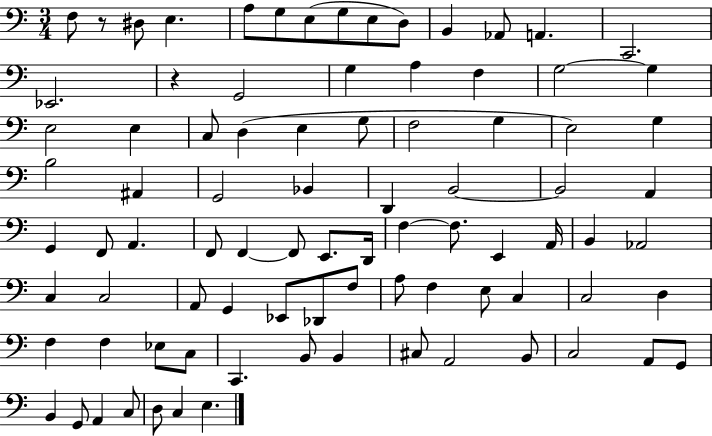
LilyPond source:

{
  \clef bass
  \numericTimeSignature
  \time 3/4
  \key c \major
  f8 r8 dis8 e4. | a8 g8 e8( g8 e8 d8) | b,4 aes,8 a,4. | c,2. | \break ees,2. | r4 g,2 | g4 a4 f4 | g2~ g4 | \break e2 e4 | c8 d4( e4 g8 | f2 g4 | e2) g4 | \break b2 ais,4 | g,2 bes,4 | d,4 b,2~ | b,2 a,4 | \break g,4 f,8 a,4. | f,8 f,4~ f,8 e,8. d,16 | f4~ f8. e,4 a,16 | b,4 aes,2 | \break c4 c2 | a,8 g,4 ees,8 des,8 f8 | a8 f4 e8 c4 | c2 d4 | \break f4 f4 ees8 c8 | c,4. b,8 b,4 | cis8 a,2 b,8 | c2 a,8 g,8 | \break b,4 g,8 a,4 c8 | d8 c4 e4. | \bar "|."
}